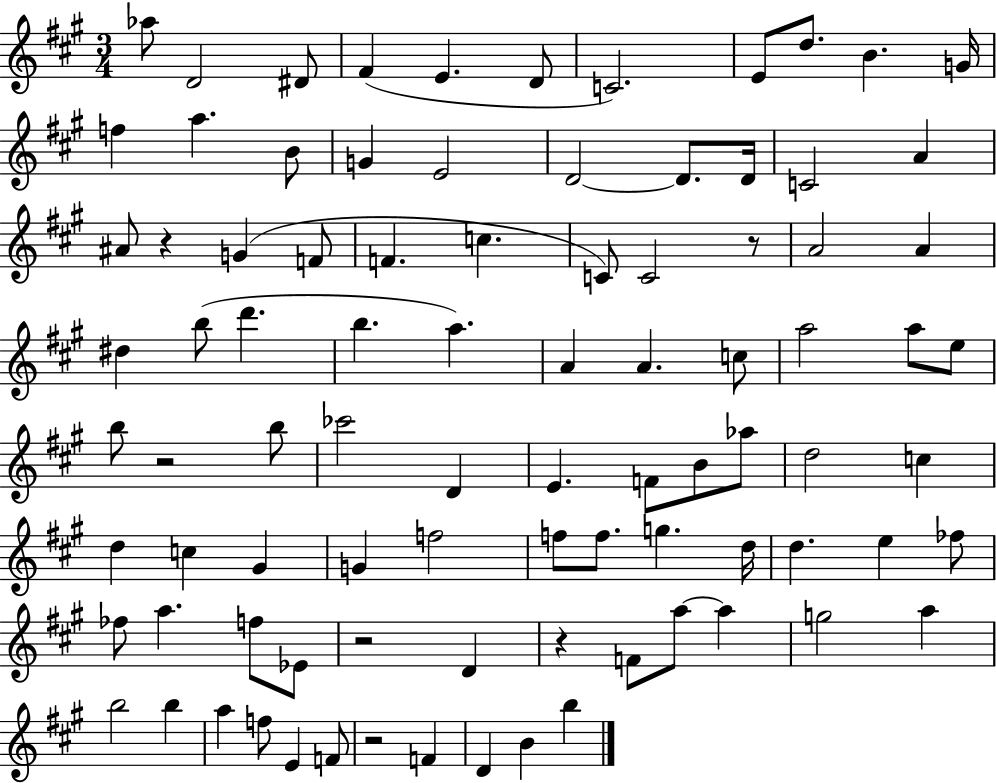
{
  \clef treble
  \numericTimeSignature
  \time 3/4
  \key a \major
  aes''8 d'2 dis'8 | fis'4( e'4. d'8 | c'2.) | e'8 d''8. b'4. g'16 | \break f''4 a''4. b'8 | g'4 e'2 | d'2~ d'8. d'16 | c'2 a'4 | \break ais'8 r4 g'4( f'8 | f'4. c''4. | c'8) c'2 r8 | a'2 a'4 | \break dis''4 b''8( d'''4. | b''4. a''4.) | a'4 a'4. c''8 | a''2 a''8 e''8 | \break b''8 r2 b''8 | ces'''2 d'4 | e'4. f'8 b'8 aes''8 | d''2 c''4 | \break d''4 c''4 gis'4 | g'4 f''2 | f''8 f''8. g''4. d''16 | d''4. e''4 fes''8 | \break fes''8 a''4. f''8 ees'8 | r2 d'4 | r4 f'8 a''8~ a''4 | g''2 a''4 | \break b''2 b''4 | a''4 f''8 e'4 f'8 | r2 f'4 | d'4 b'4 b''4 | \break \bar "|."
}